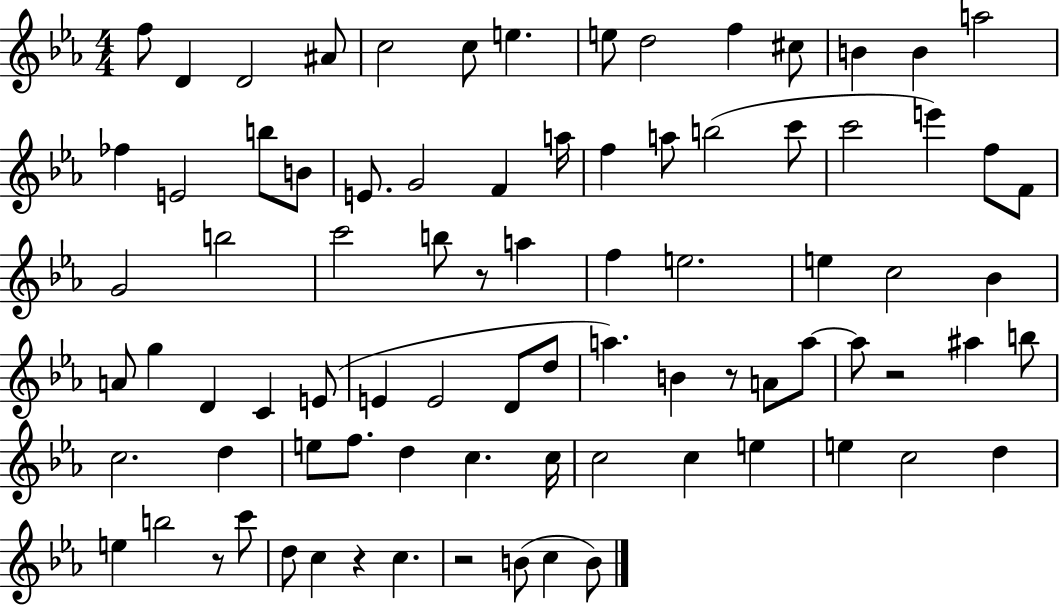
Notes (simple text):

F5/e D4/q D4/h A#4/e C5/h C5/e E5/q. E5/e D5/h F5/q C#5/e B4/q B4/q A5/h Fb5/q E4/h B5/e B4/e E4/e. G4/h F4/q A5/s F5/q A5/e B5/h C6/e C6/h E6/q F5/e F4/e G4/h B5/h C6/h B5/e R/e A5/q F5/q E5/h. E5/q C5/h Bb4/q A4/e G5/q D4/q C4/q E4/e E4/q E4/h D4/e D5/e A5/q. B4/q R/e A4/e A5/e A5/e R/h A#5/q B5/e C5/h. D5/q E5/e F5/e. D5/q C5/q. C5/s C5/h C5/q E5/q E5/q C5/h D5/q E5/q B5/h R/e C6/e D5/e C5/q R/q C5/q. R/h B4/e C5/q B4/e